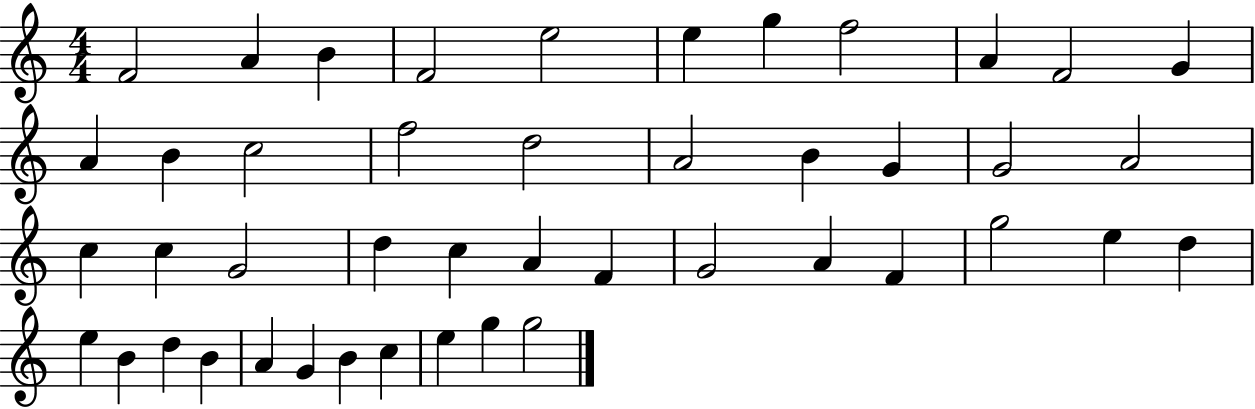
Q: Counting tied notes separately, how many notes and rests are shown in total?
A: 45